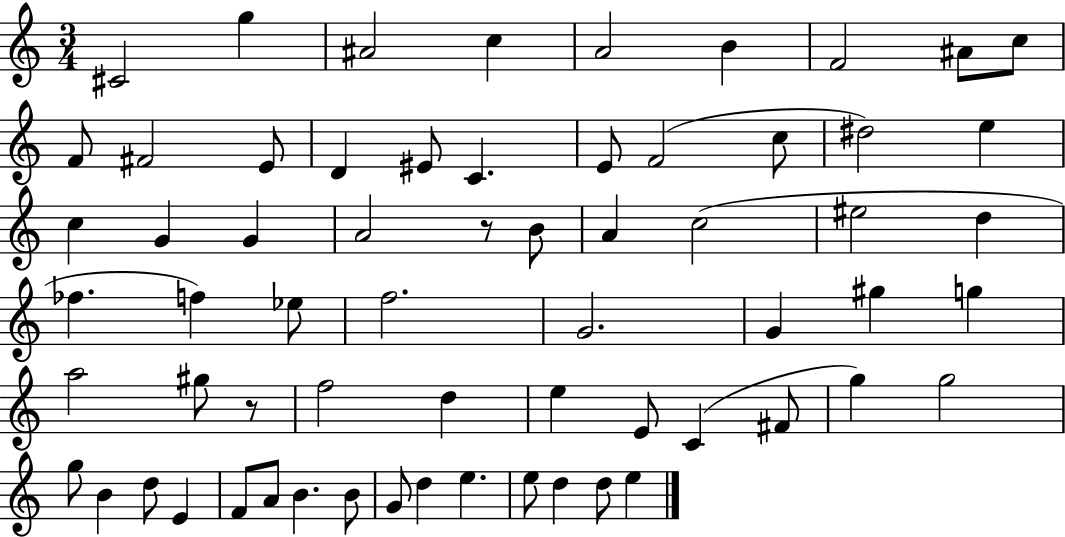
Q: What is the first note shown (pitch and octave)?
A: C#4